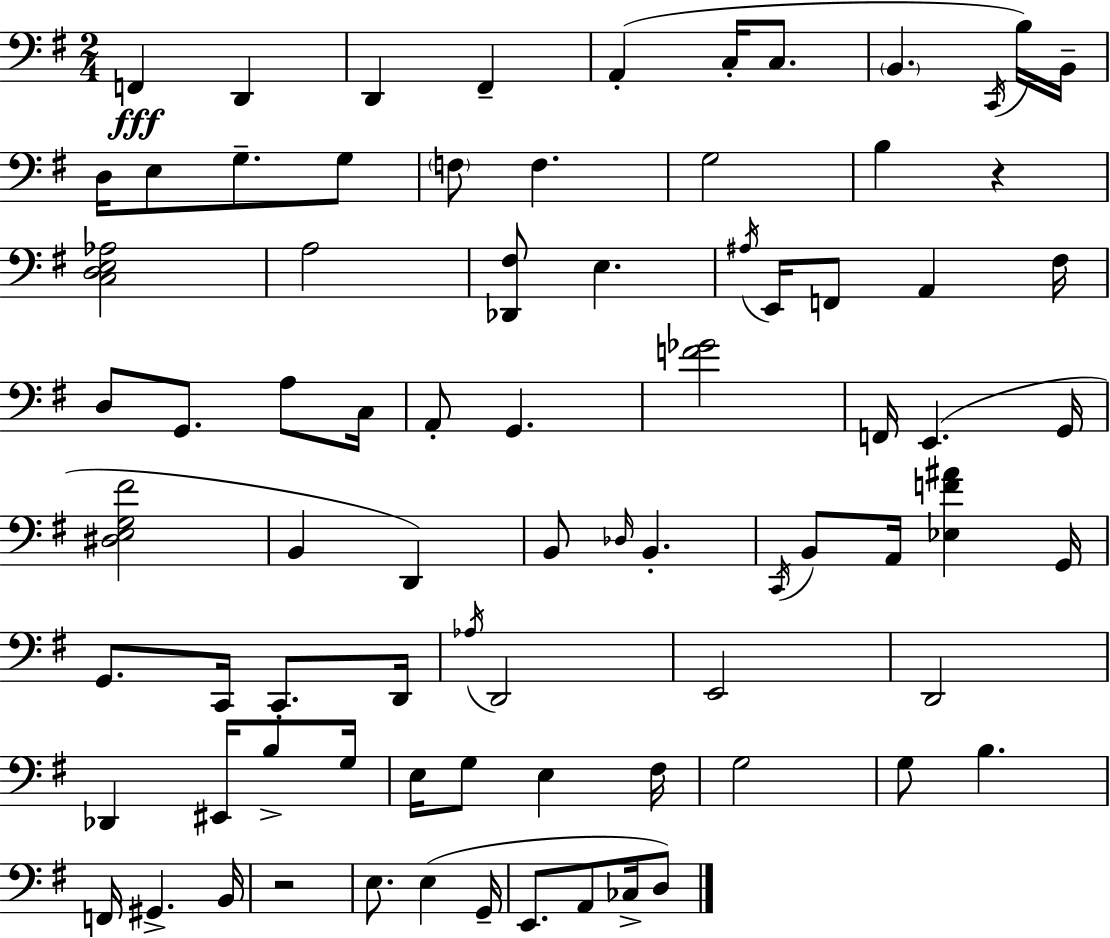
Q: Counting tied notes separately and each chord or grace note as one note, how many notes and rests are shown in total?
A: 80